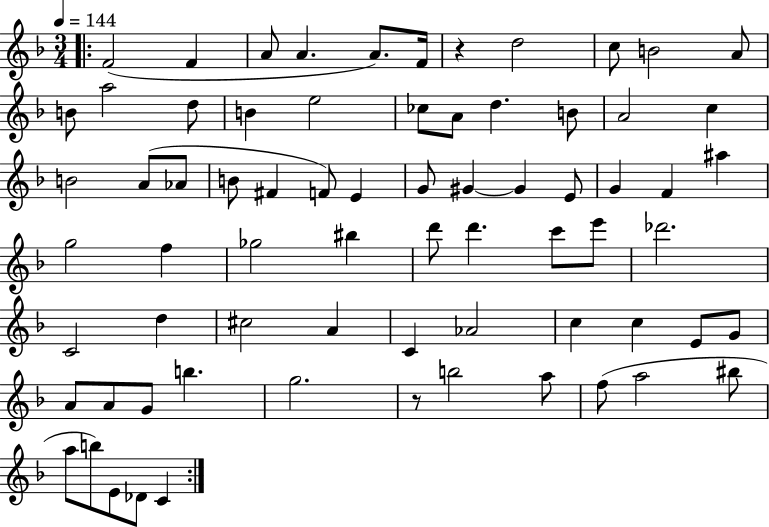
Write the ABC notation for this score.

X:1
T:
M:3/4
L:1/8
Q:1/4=144
K:F
|: (F4 F2 | A A3 A3/2) F/2 | z2 d4 | c =B4 A |
=B a4 d | =B2 e4 | _c A d3 =B | A4 c2 |
=B4 (A _A | =B ^F2 =F) E2 | G ^G2- ^G2 E | G2 F2 ^a2 |
g4 f2 | _g4 ^b2 | d' d'3 c' e' | _d'6 |
C4 d2 | ^c4 A2 | C2 _A4 | c2 c2 E G |
A A G =b3 | g6 | z =b4 a | (f a4 ^b |
a =b) E _D C2 :|